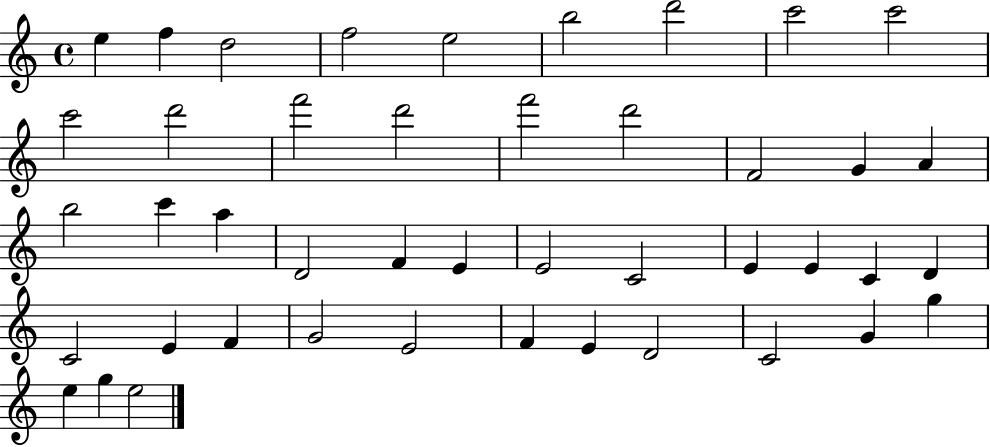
{
  \clef treble
  \time 4/4
  \defaultTimeSignature
  \key c \major
  e''4 f''4 d''2 | f''2 e''2 | b''2 d'''2 | c'''2 c'''2 | \break c'''2 d'''2 | f'''2 d'''2 | f'''2 d'''2 | f'2 g'4 a'4 | \break b''2 c'''4 a''4 | d'2 f'4 e'4 | e'2 c'2 | e'4 e'4 c'4 d'4 | \break c'2 e'4 f'4 | g'2 e'2 | f'4 e'4 d'2 | c'2 g'4 g''4 | \break e''4 g''4 e''2 | \bar "|."
}